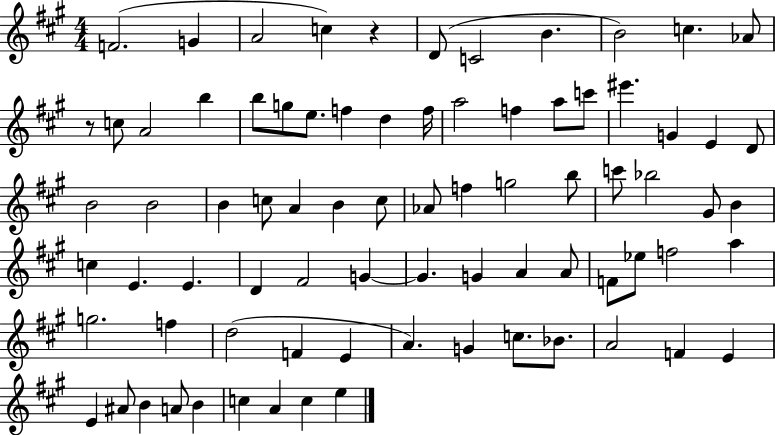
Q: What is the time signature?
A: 4/4